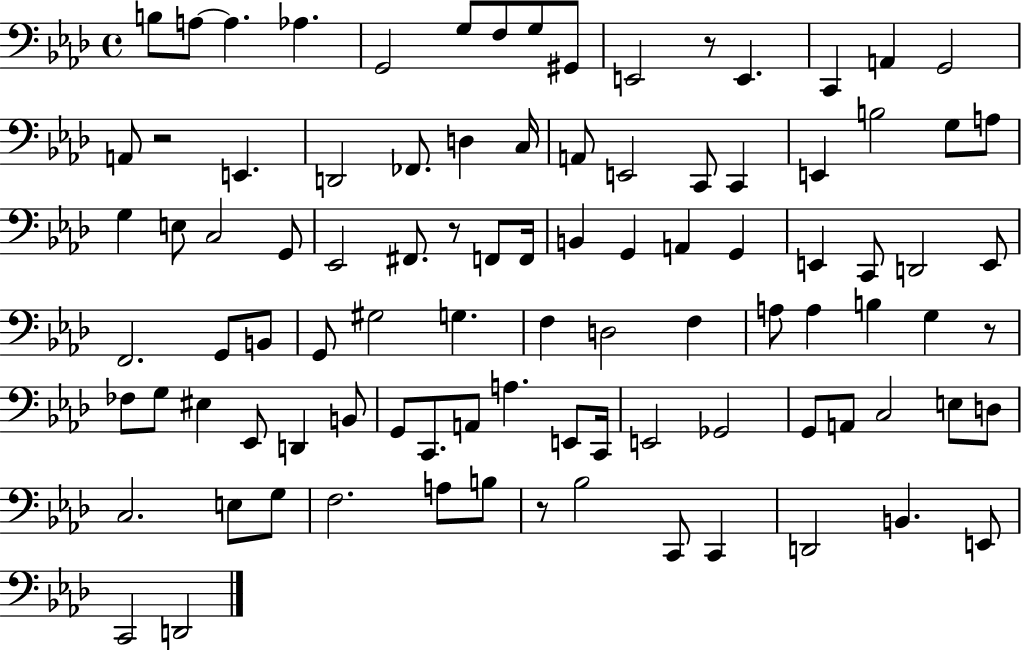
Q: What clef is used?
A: bass